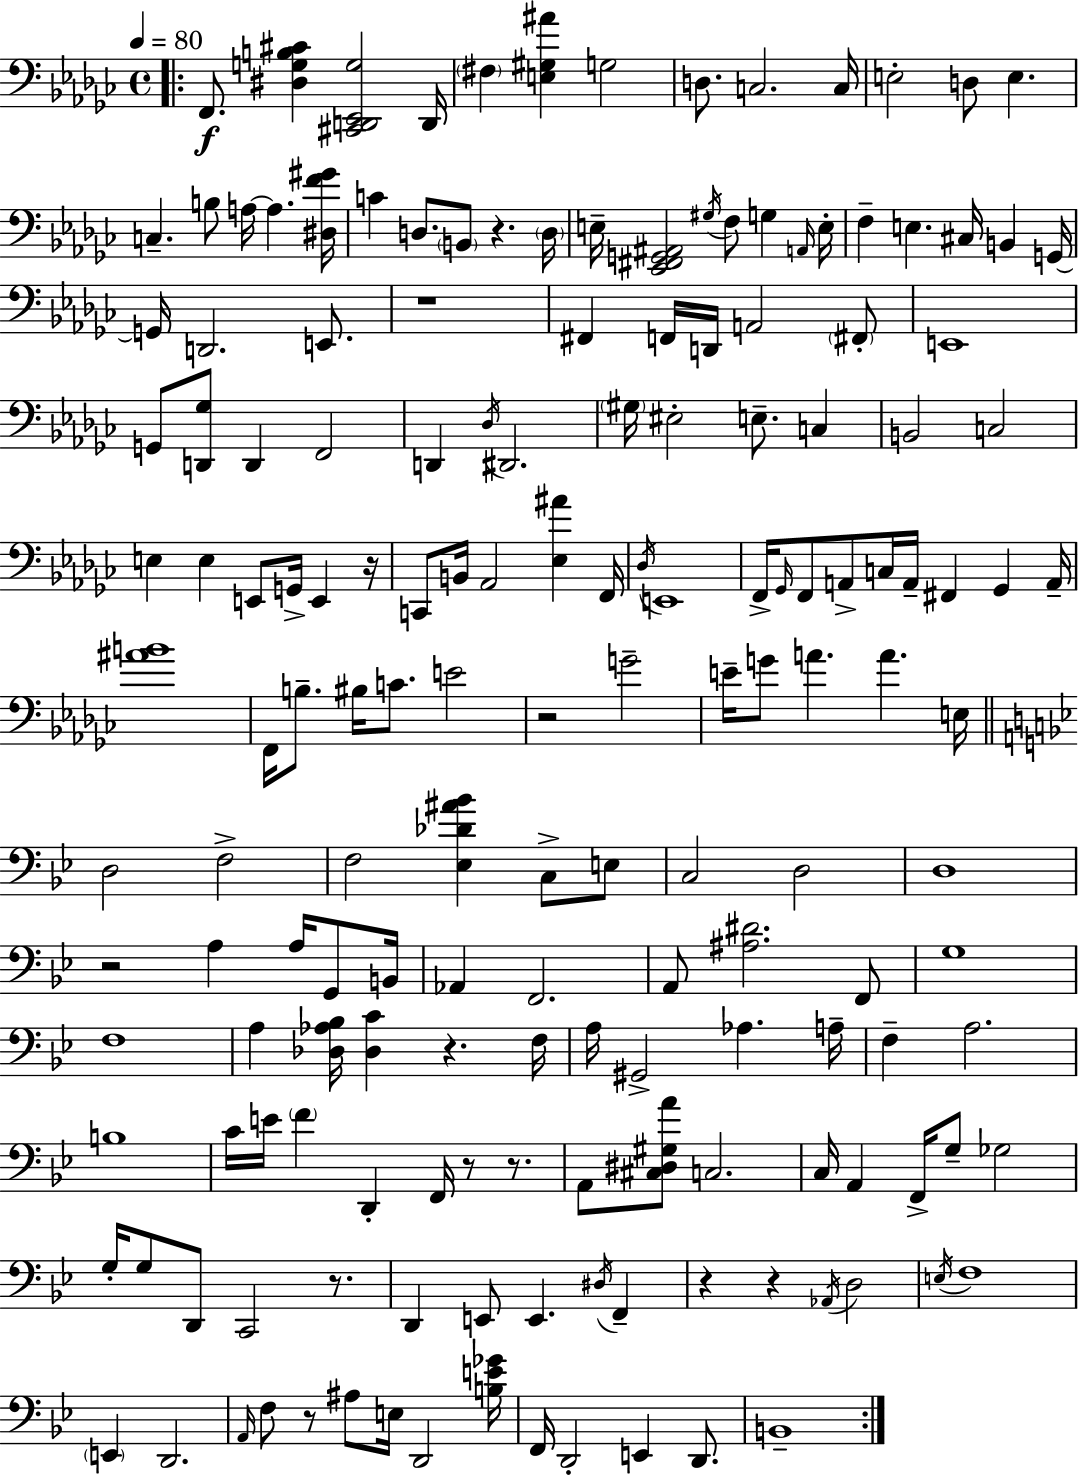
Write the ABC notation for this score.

X:1
T:
M:C
L:1/8
Q:1/4=80
K:Ebm clef=bass
|: !f!F,,3/2 [^D,=G,=B,^C]2 [^C,,=D,,E,,=G,]4 =D,,/2 | ^F,2 [=E,^G,^A]2 =G,4 | =D,3/2 =C,6 =C,/2 | .=E,4 =D, =E,3 |
!tenuto!=C,3 =B, =A,/2- =A,3 [^D,F^G]/2 | =C2 =D,3/2 =B,, z3 =D,/2 | !tenuto!=E,/2 [_E,,^F,,=G,,^A,,]4 {/^G,/2} =F, =G,2 {=A,,/2} .=E,/2 | !tenuto!F,2 =E,3 ^C,/2 =B,,2 =G,,/2- |
=G,,/2 =D,,6 =E,,3/2 | z8 | ^F,,2 =F,,/2 =D,,/2 =A,,4 .^F,, | =E,,8 |
=G,, [=D,,_G,] =D,,2 F,,4 | =D,,2 {/_D,/2} ^D,,6 | ^G,/2 .^E,4 !tenuto!=E,3/2 =C,2 | =B,,4 =C,4 |
=E,2 =E,2 =E,, !accent!=G,,/2 =E,,2 z/2 | =C,, =B,,/2 A,,4 [E,^A]2 F,,/2 | {/D,/2} =E,,8 | !accent!F,,/2 {G,,/2} F,, !accent!=A,, =C,/2 !tenuto!=A,,/2 ^F,,2 G,,2 !tenuto!=A,,/2 |
[^A=B]8 | F,,/2 !tenuto!=B,3/2 ^B,/2 =C3/2 =E4 | z4 !tenuto!=G4 | !tenuto!=E/2 =G =A3 =A3 =E,/2 ||
K:Bb clef=bass
D,4 !accent!F,4 | F,4 [E,_D^AB]2 !accent!C, =E, | C,4 D,4 | D,8 |
z4 A,2 A,/2 G,, =B,,/2 | _A,,2 F,,6 | A,, [^A,^D]6 F,, | G,8 |
F,8 | A,2 [_D,_A,B,]/2 [_D,C]2 z3 F,/2 | A,/2 !accent!^G,,4 _A,3 !tenuto!=A,/2 | !tenuto!F,2 A,6 |
=B,8 | C/2 =E/2 F2 .D,,2 F,,/2 z z3/2 | A,, [^C,^D,^G,A] =C,6 | C,/2 A,,2 !accent!F,,/2 !tenuto!G, _G,4 |
.G,/2 G, D,, C,,4 z3/2 | D,,2 =E,, =E,,3 {/^D,/2} !tenuto!F,,2 | z2 z2 {/_A,,/2} D,4 | {/=E,/2} F,8 |
=E,,2 D,,6 | {A,,/2} F, z ^A, =E,/2 D,,4 [=B,=E_G]/2 | F,,/2 .D,,4 =E,,2 D,,3/2 | !tenuto!=B,,8 :|